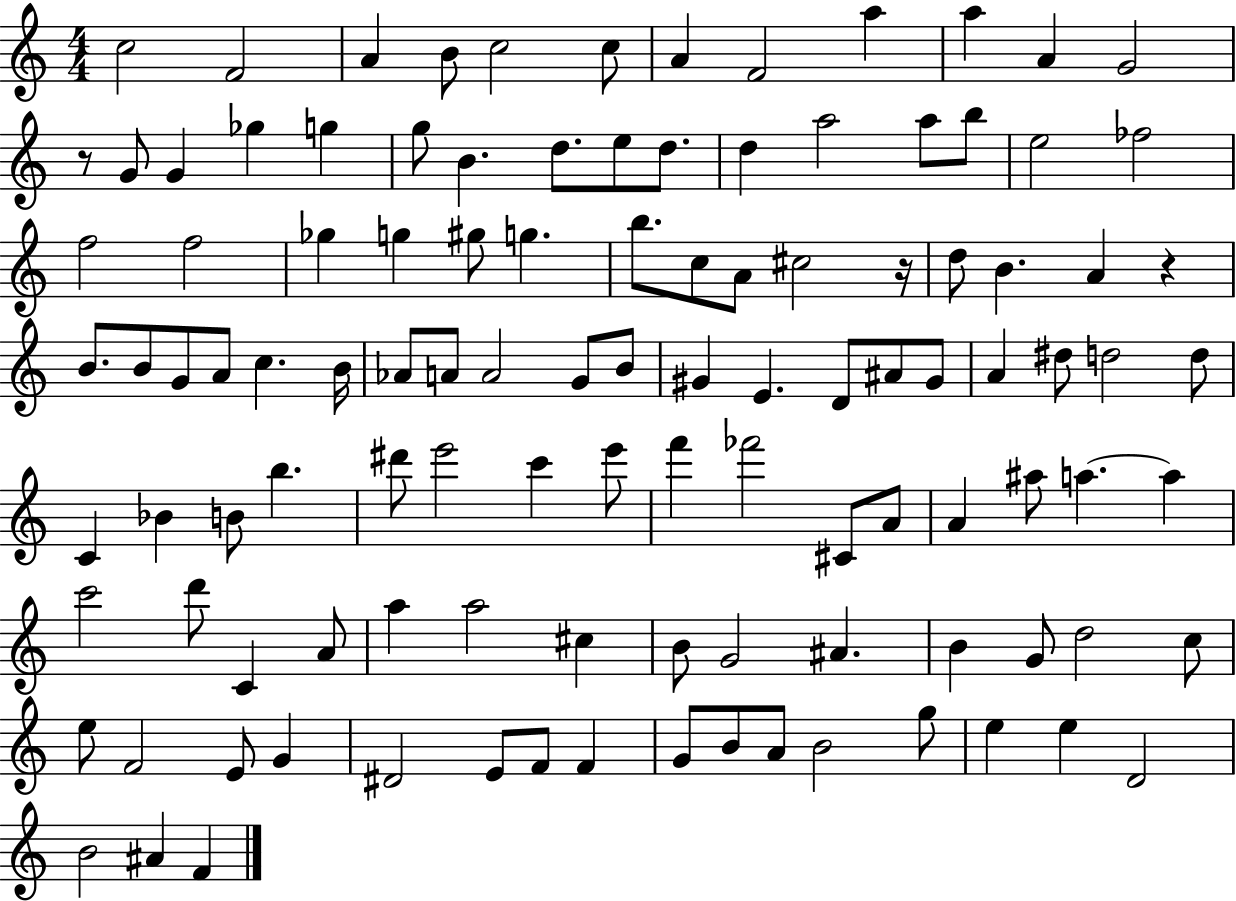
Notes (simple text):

C5/h F4/h A4/q B4/e C5/h C5/e A4/q F4/h A5/q A5/q A4/q G4/h R/e G4/e G4/q Gb5/q G5/q G5/e B4/q. D5/e. E5/e D5/e. D5/q A5/h A5/e B5/e E5/h Fb5/h F5/h F5/h Gb5/q G5/q G#5/e G5/q. B5/e. C5/e A4/e C#5/h R/s D5/e B4/q. A4/q R/q B4/e. B4/e G4/e A4/e C5/q. B4/s Ab4/e A4/e A4/h G4/e B4/e G#4/q E4/q. D4/e A#4/e G#4/e A4/q D#5/e D5/h D5/e C4/q Bb4/q B4/e B5/q. D#6/e E6/h C6/q E6/e F6/q Fb6/h C#4/e A4/e A4/q A#5/e A5/q. A5/q C6/h D6/e C4/q A4/e A5/q A5/h C#5/q B4/e G4/h A#4/q. B4/q G4/e D5/h C5/e E5/e F4/h E4/e G4/q D#4/h E4/e F4/e F4/q G4/e B4/e A4/e B4/h G5/e E5/q E5/q D4/h B4/h A#4/q F4/q